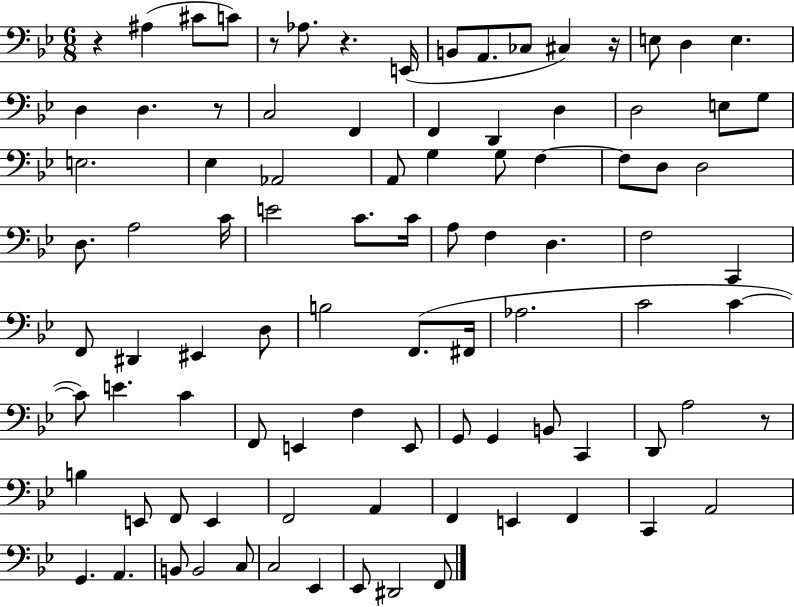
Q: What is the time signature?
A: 6/8